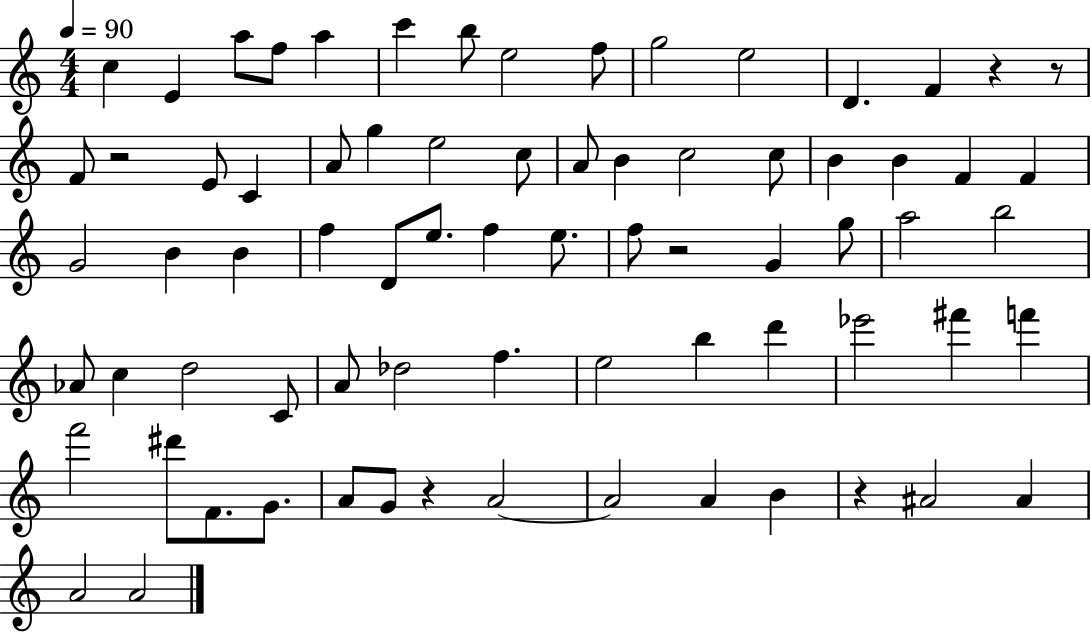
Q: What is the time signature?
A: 4/4